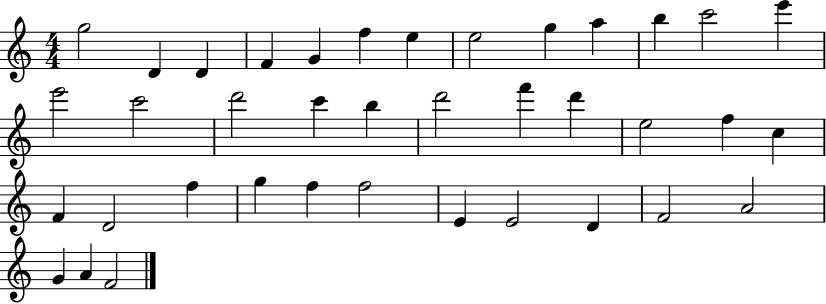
G5/h D4/q D4/q F4/q G4/q F5/q E5/q E5/h G5/q A5/q B5/q C6/h E6/q E6/h C6/h D6/h C6/q B5/q D6/h F6/q D6/q E5/h F5/q C5/q F4/q D4/h F5/q G5/q F5/q F5/h E4/q E4/h D4/q F4/h A4/h G4/q A4/q F4/h